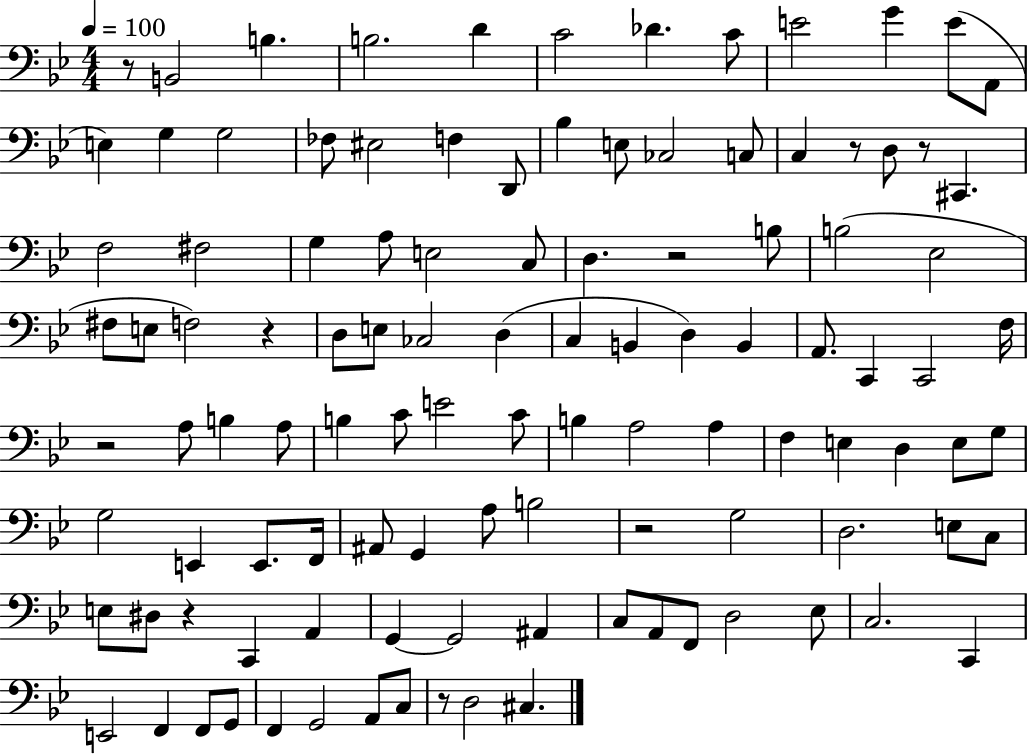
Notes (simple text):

R/e B2/h B3/q. B3/h. D4/q C4/h Db4/q. C4/e E4/h G4/q E4/e A2/e E3/q G3/q G3/h Fb3/e E#3/h F3/q D2/e Bb3/q E3/e Cb3/h C3/e C3/q R/e D3/e R/e C#2/q. F3/h F#3/h G3/q A3/e E3/h C3/e D3/q. R/h B3/e B3/h Eb3/h F#3/e E3/e F3/h R/q D3/e E3/e Cb3/h D3/q C3/q B2/q D3/q B2/q A2/e. C2/q C2/h F3/s R/h A3/e B3/q A3/e B3/q C4/e E4/h C4/e B3/q A3/h A3/q F3/q E3/q D3/q E3/e G3/e G3/h E2/q E2/e. F2/s A#2/e G2/q A3/e B3/h R/h G3/h D3/h. E3/e C3/e E3/e D#3/e R/q C2/q A2/q G2/q G2/h A#2/q C3/e A2/e F2/e D3/h Eb3/e C3/h. C2/q E2/h F2/q F2/e G2/e F2/q G2/h A2/e C3/e R/e D3/h C#3/q.